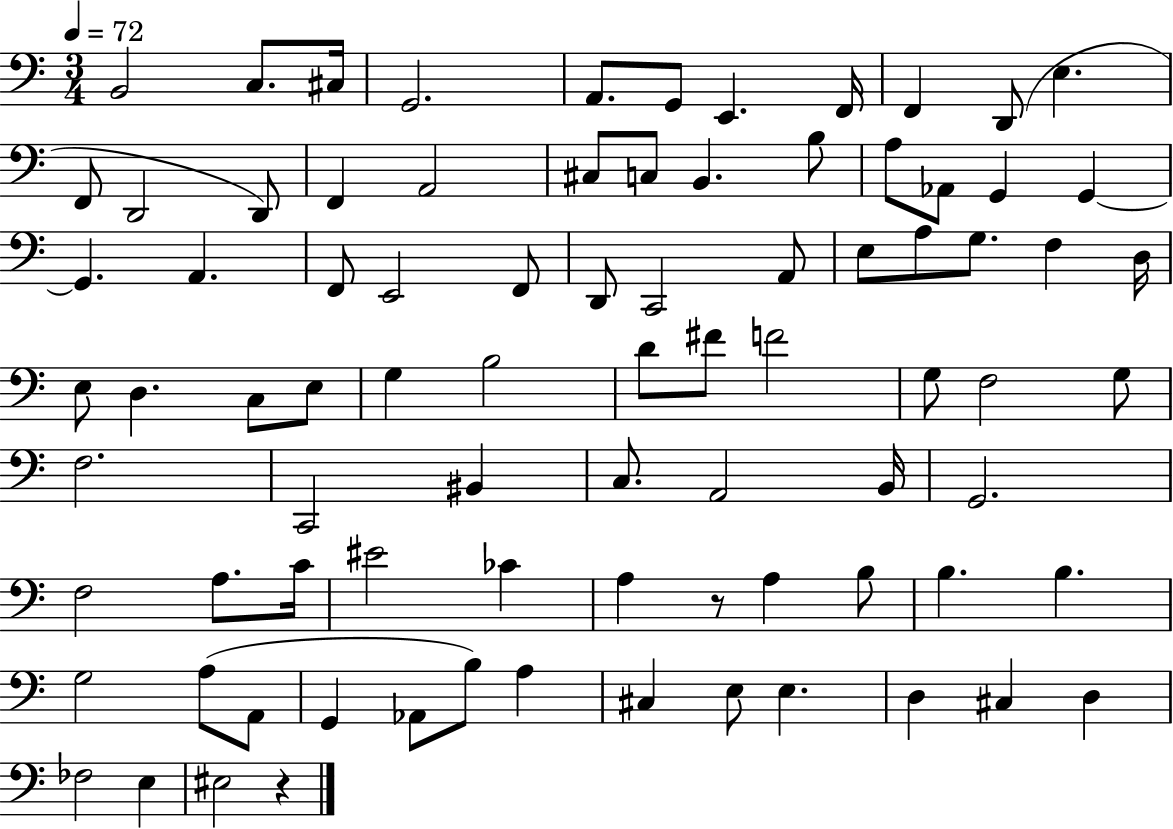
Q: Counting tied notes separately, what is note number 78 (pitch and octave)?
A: C#3